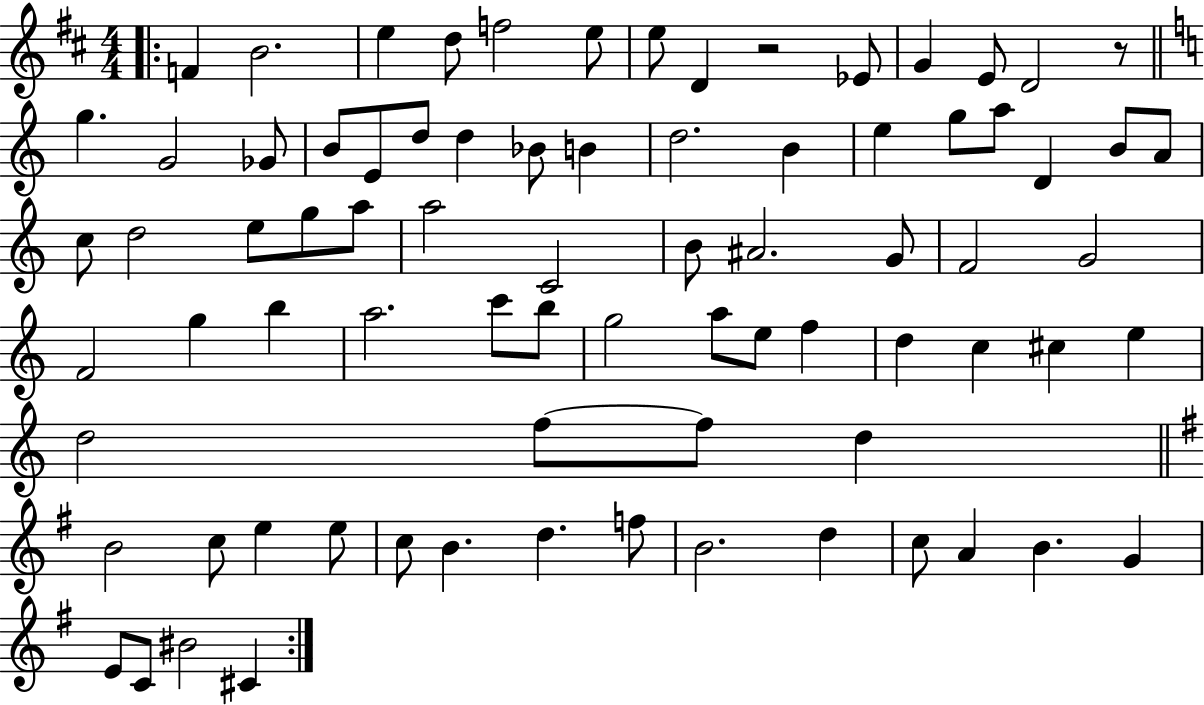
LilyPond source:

{
  \clef treble
  \numericTimeSignature
  \time 4/4
  \key d \major
  \repeat volta 2 { \bar ".|:" f'4 b'2. | e''4 d''8 f''2 e''8 | e''8 d'4 r2 ees'8 | g'4 e'8 d'2 r8 | \break \bar "||" \break \key c \major g''4. g'2 ges'8 | b'8 e'8 d''8 d''4 bes'8 b'4 | d''2. b'4 | e''4 g''8 a''8 d'4 b'8 a'8 | \break c''8 d''2 e''8 g''8 a''8 | a''2 c'2 | b'8 ais'2. g'8 | f'2 g'2 | \break f'2 g''4 b''4 | a''2. c'''8 b''8 | g''2 a''8 e''8 f''4 | d''4 c''4 cis''4 e''4 | \break d''2 f''8~ f''8 d''4 | \bar "||" \break \key g \major b'2 c''8 e''4 e''8 | c''8 b'4. d''4. f''8 | b'2. d''4 | c''8 a'4 b'4. g'4 | \break e'8 c'8 bis'2 cis'4 | }
}